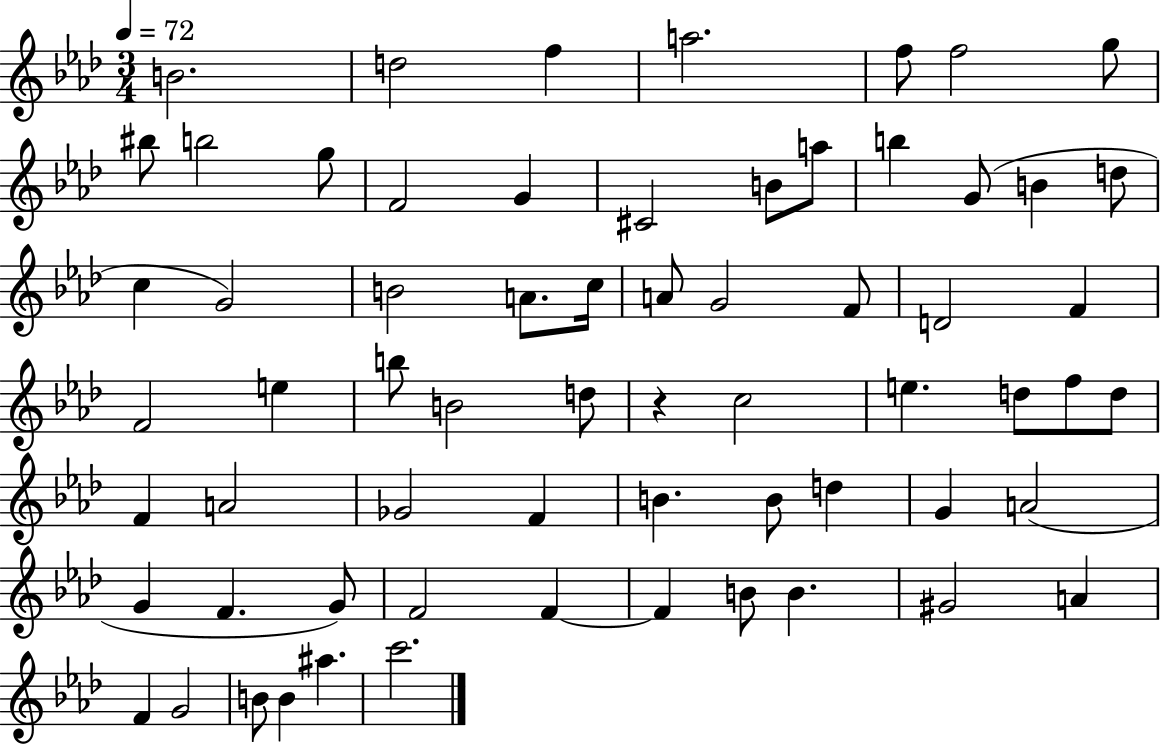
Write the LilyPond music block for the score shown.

{
  \clef treble
  \numericTimeSignature
  \time 3/4
  \key aes \major
  \tempo 4 = 72
  b'2. | d''2 f''4 | a''2. | f''8 f''2 g''8 | \break bis''8 b''2 g''8 | f'2 g'4 | cis'2 b'8 a''8 | b''4 g'8( b'4 d''8 | \break c''4 g'2) | b'2 a'8. c''16 | a'8 g'2 f'8 | d'2 f'4 | \break f'2 e''4 | b''8 b'2 d''8 | r4 c''2 | e''4. d''8 f''8 d''8 | \break f'4 a'2 | ges'2 f'4 | b'4. b'8 d''4 | g'4 a'2( | \break g'4 f'4. g'8) | f'2 f'4~ | f'4 b'8 b'4. | gis'2 a'4 | \break f'4 g'2 | b'8 b'4 ais''4. | c'''2. | \bar "|."
}